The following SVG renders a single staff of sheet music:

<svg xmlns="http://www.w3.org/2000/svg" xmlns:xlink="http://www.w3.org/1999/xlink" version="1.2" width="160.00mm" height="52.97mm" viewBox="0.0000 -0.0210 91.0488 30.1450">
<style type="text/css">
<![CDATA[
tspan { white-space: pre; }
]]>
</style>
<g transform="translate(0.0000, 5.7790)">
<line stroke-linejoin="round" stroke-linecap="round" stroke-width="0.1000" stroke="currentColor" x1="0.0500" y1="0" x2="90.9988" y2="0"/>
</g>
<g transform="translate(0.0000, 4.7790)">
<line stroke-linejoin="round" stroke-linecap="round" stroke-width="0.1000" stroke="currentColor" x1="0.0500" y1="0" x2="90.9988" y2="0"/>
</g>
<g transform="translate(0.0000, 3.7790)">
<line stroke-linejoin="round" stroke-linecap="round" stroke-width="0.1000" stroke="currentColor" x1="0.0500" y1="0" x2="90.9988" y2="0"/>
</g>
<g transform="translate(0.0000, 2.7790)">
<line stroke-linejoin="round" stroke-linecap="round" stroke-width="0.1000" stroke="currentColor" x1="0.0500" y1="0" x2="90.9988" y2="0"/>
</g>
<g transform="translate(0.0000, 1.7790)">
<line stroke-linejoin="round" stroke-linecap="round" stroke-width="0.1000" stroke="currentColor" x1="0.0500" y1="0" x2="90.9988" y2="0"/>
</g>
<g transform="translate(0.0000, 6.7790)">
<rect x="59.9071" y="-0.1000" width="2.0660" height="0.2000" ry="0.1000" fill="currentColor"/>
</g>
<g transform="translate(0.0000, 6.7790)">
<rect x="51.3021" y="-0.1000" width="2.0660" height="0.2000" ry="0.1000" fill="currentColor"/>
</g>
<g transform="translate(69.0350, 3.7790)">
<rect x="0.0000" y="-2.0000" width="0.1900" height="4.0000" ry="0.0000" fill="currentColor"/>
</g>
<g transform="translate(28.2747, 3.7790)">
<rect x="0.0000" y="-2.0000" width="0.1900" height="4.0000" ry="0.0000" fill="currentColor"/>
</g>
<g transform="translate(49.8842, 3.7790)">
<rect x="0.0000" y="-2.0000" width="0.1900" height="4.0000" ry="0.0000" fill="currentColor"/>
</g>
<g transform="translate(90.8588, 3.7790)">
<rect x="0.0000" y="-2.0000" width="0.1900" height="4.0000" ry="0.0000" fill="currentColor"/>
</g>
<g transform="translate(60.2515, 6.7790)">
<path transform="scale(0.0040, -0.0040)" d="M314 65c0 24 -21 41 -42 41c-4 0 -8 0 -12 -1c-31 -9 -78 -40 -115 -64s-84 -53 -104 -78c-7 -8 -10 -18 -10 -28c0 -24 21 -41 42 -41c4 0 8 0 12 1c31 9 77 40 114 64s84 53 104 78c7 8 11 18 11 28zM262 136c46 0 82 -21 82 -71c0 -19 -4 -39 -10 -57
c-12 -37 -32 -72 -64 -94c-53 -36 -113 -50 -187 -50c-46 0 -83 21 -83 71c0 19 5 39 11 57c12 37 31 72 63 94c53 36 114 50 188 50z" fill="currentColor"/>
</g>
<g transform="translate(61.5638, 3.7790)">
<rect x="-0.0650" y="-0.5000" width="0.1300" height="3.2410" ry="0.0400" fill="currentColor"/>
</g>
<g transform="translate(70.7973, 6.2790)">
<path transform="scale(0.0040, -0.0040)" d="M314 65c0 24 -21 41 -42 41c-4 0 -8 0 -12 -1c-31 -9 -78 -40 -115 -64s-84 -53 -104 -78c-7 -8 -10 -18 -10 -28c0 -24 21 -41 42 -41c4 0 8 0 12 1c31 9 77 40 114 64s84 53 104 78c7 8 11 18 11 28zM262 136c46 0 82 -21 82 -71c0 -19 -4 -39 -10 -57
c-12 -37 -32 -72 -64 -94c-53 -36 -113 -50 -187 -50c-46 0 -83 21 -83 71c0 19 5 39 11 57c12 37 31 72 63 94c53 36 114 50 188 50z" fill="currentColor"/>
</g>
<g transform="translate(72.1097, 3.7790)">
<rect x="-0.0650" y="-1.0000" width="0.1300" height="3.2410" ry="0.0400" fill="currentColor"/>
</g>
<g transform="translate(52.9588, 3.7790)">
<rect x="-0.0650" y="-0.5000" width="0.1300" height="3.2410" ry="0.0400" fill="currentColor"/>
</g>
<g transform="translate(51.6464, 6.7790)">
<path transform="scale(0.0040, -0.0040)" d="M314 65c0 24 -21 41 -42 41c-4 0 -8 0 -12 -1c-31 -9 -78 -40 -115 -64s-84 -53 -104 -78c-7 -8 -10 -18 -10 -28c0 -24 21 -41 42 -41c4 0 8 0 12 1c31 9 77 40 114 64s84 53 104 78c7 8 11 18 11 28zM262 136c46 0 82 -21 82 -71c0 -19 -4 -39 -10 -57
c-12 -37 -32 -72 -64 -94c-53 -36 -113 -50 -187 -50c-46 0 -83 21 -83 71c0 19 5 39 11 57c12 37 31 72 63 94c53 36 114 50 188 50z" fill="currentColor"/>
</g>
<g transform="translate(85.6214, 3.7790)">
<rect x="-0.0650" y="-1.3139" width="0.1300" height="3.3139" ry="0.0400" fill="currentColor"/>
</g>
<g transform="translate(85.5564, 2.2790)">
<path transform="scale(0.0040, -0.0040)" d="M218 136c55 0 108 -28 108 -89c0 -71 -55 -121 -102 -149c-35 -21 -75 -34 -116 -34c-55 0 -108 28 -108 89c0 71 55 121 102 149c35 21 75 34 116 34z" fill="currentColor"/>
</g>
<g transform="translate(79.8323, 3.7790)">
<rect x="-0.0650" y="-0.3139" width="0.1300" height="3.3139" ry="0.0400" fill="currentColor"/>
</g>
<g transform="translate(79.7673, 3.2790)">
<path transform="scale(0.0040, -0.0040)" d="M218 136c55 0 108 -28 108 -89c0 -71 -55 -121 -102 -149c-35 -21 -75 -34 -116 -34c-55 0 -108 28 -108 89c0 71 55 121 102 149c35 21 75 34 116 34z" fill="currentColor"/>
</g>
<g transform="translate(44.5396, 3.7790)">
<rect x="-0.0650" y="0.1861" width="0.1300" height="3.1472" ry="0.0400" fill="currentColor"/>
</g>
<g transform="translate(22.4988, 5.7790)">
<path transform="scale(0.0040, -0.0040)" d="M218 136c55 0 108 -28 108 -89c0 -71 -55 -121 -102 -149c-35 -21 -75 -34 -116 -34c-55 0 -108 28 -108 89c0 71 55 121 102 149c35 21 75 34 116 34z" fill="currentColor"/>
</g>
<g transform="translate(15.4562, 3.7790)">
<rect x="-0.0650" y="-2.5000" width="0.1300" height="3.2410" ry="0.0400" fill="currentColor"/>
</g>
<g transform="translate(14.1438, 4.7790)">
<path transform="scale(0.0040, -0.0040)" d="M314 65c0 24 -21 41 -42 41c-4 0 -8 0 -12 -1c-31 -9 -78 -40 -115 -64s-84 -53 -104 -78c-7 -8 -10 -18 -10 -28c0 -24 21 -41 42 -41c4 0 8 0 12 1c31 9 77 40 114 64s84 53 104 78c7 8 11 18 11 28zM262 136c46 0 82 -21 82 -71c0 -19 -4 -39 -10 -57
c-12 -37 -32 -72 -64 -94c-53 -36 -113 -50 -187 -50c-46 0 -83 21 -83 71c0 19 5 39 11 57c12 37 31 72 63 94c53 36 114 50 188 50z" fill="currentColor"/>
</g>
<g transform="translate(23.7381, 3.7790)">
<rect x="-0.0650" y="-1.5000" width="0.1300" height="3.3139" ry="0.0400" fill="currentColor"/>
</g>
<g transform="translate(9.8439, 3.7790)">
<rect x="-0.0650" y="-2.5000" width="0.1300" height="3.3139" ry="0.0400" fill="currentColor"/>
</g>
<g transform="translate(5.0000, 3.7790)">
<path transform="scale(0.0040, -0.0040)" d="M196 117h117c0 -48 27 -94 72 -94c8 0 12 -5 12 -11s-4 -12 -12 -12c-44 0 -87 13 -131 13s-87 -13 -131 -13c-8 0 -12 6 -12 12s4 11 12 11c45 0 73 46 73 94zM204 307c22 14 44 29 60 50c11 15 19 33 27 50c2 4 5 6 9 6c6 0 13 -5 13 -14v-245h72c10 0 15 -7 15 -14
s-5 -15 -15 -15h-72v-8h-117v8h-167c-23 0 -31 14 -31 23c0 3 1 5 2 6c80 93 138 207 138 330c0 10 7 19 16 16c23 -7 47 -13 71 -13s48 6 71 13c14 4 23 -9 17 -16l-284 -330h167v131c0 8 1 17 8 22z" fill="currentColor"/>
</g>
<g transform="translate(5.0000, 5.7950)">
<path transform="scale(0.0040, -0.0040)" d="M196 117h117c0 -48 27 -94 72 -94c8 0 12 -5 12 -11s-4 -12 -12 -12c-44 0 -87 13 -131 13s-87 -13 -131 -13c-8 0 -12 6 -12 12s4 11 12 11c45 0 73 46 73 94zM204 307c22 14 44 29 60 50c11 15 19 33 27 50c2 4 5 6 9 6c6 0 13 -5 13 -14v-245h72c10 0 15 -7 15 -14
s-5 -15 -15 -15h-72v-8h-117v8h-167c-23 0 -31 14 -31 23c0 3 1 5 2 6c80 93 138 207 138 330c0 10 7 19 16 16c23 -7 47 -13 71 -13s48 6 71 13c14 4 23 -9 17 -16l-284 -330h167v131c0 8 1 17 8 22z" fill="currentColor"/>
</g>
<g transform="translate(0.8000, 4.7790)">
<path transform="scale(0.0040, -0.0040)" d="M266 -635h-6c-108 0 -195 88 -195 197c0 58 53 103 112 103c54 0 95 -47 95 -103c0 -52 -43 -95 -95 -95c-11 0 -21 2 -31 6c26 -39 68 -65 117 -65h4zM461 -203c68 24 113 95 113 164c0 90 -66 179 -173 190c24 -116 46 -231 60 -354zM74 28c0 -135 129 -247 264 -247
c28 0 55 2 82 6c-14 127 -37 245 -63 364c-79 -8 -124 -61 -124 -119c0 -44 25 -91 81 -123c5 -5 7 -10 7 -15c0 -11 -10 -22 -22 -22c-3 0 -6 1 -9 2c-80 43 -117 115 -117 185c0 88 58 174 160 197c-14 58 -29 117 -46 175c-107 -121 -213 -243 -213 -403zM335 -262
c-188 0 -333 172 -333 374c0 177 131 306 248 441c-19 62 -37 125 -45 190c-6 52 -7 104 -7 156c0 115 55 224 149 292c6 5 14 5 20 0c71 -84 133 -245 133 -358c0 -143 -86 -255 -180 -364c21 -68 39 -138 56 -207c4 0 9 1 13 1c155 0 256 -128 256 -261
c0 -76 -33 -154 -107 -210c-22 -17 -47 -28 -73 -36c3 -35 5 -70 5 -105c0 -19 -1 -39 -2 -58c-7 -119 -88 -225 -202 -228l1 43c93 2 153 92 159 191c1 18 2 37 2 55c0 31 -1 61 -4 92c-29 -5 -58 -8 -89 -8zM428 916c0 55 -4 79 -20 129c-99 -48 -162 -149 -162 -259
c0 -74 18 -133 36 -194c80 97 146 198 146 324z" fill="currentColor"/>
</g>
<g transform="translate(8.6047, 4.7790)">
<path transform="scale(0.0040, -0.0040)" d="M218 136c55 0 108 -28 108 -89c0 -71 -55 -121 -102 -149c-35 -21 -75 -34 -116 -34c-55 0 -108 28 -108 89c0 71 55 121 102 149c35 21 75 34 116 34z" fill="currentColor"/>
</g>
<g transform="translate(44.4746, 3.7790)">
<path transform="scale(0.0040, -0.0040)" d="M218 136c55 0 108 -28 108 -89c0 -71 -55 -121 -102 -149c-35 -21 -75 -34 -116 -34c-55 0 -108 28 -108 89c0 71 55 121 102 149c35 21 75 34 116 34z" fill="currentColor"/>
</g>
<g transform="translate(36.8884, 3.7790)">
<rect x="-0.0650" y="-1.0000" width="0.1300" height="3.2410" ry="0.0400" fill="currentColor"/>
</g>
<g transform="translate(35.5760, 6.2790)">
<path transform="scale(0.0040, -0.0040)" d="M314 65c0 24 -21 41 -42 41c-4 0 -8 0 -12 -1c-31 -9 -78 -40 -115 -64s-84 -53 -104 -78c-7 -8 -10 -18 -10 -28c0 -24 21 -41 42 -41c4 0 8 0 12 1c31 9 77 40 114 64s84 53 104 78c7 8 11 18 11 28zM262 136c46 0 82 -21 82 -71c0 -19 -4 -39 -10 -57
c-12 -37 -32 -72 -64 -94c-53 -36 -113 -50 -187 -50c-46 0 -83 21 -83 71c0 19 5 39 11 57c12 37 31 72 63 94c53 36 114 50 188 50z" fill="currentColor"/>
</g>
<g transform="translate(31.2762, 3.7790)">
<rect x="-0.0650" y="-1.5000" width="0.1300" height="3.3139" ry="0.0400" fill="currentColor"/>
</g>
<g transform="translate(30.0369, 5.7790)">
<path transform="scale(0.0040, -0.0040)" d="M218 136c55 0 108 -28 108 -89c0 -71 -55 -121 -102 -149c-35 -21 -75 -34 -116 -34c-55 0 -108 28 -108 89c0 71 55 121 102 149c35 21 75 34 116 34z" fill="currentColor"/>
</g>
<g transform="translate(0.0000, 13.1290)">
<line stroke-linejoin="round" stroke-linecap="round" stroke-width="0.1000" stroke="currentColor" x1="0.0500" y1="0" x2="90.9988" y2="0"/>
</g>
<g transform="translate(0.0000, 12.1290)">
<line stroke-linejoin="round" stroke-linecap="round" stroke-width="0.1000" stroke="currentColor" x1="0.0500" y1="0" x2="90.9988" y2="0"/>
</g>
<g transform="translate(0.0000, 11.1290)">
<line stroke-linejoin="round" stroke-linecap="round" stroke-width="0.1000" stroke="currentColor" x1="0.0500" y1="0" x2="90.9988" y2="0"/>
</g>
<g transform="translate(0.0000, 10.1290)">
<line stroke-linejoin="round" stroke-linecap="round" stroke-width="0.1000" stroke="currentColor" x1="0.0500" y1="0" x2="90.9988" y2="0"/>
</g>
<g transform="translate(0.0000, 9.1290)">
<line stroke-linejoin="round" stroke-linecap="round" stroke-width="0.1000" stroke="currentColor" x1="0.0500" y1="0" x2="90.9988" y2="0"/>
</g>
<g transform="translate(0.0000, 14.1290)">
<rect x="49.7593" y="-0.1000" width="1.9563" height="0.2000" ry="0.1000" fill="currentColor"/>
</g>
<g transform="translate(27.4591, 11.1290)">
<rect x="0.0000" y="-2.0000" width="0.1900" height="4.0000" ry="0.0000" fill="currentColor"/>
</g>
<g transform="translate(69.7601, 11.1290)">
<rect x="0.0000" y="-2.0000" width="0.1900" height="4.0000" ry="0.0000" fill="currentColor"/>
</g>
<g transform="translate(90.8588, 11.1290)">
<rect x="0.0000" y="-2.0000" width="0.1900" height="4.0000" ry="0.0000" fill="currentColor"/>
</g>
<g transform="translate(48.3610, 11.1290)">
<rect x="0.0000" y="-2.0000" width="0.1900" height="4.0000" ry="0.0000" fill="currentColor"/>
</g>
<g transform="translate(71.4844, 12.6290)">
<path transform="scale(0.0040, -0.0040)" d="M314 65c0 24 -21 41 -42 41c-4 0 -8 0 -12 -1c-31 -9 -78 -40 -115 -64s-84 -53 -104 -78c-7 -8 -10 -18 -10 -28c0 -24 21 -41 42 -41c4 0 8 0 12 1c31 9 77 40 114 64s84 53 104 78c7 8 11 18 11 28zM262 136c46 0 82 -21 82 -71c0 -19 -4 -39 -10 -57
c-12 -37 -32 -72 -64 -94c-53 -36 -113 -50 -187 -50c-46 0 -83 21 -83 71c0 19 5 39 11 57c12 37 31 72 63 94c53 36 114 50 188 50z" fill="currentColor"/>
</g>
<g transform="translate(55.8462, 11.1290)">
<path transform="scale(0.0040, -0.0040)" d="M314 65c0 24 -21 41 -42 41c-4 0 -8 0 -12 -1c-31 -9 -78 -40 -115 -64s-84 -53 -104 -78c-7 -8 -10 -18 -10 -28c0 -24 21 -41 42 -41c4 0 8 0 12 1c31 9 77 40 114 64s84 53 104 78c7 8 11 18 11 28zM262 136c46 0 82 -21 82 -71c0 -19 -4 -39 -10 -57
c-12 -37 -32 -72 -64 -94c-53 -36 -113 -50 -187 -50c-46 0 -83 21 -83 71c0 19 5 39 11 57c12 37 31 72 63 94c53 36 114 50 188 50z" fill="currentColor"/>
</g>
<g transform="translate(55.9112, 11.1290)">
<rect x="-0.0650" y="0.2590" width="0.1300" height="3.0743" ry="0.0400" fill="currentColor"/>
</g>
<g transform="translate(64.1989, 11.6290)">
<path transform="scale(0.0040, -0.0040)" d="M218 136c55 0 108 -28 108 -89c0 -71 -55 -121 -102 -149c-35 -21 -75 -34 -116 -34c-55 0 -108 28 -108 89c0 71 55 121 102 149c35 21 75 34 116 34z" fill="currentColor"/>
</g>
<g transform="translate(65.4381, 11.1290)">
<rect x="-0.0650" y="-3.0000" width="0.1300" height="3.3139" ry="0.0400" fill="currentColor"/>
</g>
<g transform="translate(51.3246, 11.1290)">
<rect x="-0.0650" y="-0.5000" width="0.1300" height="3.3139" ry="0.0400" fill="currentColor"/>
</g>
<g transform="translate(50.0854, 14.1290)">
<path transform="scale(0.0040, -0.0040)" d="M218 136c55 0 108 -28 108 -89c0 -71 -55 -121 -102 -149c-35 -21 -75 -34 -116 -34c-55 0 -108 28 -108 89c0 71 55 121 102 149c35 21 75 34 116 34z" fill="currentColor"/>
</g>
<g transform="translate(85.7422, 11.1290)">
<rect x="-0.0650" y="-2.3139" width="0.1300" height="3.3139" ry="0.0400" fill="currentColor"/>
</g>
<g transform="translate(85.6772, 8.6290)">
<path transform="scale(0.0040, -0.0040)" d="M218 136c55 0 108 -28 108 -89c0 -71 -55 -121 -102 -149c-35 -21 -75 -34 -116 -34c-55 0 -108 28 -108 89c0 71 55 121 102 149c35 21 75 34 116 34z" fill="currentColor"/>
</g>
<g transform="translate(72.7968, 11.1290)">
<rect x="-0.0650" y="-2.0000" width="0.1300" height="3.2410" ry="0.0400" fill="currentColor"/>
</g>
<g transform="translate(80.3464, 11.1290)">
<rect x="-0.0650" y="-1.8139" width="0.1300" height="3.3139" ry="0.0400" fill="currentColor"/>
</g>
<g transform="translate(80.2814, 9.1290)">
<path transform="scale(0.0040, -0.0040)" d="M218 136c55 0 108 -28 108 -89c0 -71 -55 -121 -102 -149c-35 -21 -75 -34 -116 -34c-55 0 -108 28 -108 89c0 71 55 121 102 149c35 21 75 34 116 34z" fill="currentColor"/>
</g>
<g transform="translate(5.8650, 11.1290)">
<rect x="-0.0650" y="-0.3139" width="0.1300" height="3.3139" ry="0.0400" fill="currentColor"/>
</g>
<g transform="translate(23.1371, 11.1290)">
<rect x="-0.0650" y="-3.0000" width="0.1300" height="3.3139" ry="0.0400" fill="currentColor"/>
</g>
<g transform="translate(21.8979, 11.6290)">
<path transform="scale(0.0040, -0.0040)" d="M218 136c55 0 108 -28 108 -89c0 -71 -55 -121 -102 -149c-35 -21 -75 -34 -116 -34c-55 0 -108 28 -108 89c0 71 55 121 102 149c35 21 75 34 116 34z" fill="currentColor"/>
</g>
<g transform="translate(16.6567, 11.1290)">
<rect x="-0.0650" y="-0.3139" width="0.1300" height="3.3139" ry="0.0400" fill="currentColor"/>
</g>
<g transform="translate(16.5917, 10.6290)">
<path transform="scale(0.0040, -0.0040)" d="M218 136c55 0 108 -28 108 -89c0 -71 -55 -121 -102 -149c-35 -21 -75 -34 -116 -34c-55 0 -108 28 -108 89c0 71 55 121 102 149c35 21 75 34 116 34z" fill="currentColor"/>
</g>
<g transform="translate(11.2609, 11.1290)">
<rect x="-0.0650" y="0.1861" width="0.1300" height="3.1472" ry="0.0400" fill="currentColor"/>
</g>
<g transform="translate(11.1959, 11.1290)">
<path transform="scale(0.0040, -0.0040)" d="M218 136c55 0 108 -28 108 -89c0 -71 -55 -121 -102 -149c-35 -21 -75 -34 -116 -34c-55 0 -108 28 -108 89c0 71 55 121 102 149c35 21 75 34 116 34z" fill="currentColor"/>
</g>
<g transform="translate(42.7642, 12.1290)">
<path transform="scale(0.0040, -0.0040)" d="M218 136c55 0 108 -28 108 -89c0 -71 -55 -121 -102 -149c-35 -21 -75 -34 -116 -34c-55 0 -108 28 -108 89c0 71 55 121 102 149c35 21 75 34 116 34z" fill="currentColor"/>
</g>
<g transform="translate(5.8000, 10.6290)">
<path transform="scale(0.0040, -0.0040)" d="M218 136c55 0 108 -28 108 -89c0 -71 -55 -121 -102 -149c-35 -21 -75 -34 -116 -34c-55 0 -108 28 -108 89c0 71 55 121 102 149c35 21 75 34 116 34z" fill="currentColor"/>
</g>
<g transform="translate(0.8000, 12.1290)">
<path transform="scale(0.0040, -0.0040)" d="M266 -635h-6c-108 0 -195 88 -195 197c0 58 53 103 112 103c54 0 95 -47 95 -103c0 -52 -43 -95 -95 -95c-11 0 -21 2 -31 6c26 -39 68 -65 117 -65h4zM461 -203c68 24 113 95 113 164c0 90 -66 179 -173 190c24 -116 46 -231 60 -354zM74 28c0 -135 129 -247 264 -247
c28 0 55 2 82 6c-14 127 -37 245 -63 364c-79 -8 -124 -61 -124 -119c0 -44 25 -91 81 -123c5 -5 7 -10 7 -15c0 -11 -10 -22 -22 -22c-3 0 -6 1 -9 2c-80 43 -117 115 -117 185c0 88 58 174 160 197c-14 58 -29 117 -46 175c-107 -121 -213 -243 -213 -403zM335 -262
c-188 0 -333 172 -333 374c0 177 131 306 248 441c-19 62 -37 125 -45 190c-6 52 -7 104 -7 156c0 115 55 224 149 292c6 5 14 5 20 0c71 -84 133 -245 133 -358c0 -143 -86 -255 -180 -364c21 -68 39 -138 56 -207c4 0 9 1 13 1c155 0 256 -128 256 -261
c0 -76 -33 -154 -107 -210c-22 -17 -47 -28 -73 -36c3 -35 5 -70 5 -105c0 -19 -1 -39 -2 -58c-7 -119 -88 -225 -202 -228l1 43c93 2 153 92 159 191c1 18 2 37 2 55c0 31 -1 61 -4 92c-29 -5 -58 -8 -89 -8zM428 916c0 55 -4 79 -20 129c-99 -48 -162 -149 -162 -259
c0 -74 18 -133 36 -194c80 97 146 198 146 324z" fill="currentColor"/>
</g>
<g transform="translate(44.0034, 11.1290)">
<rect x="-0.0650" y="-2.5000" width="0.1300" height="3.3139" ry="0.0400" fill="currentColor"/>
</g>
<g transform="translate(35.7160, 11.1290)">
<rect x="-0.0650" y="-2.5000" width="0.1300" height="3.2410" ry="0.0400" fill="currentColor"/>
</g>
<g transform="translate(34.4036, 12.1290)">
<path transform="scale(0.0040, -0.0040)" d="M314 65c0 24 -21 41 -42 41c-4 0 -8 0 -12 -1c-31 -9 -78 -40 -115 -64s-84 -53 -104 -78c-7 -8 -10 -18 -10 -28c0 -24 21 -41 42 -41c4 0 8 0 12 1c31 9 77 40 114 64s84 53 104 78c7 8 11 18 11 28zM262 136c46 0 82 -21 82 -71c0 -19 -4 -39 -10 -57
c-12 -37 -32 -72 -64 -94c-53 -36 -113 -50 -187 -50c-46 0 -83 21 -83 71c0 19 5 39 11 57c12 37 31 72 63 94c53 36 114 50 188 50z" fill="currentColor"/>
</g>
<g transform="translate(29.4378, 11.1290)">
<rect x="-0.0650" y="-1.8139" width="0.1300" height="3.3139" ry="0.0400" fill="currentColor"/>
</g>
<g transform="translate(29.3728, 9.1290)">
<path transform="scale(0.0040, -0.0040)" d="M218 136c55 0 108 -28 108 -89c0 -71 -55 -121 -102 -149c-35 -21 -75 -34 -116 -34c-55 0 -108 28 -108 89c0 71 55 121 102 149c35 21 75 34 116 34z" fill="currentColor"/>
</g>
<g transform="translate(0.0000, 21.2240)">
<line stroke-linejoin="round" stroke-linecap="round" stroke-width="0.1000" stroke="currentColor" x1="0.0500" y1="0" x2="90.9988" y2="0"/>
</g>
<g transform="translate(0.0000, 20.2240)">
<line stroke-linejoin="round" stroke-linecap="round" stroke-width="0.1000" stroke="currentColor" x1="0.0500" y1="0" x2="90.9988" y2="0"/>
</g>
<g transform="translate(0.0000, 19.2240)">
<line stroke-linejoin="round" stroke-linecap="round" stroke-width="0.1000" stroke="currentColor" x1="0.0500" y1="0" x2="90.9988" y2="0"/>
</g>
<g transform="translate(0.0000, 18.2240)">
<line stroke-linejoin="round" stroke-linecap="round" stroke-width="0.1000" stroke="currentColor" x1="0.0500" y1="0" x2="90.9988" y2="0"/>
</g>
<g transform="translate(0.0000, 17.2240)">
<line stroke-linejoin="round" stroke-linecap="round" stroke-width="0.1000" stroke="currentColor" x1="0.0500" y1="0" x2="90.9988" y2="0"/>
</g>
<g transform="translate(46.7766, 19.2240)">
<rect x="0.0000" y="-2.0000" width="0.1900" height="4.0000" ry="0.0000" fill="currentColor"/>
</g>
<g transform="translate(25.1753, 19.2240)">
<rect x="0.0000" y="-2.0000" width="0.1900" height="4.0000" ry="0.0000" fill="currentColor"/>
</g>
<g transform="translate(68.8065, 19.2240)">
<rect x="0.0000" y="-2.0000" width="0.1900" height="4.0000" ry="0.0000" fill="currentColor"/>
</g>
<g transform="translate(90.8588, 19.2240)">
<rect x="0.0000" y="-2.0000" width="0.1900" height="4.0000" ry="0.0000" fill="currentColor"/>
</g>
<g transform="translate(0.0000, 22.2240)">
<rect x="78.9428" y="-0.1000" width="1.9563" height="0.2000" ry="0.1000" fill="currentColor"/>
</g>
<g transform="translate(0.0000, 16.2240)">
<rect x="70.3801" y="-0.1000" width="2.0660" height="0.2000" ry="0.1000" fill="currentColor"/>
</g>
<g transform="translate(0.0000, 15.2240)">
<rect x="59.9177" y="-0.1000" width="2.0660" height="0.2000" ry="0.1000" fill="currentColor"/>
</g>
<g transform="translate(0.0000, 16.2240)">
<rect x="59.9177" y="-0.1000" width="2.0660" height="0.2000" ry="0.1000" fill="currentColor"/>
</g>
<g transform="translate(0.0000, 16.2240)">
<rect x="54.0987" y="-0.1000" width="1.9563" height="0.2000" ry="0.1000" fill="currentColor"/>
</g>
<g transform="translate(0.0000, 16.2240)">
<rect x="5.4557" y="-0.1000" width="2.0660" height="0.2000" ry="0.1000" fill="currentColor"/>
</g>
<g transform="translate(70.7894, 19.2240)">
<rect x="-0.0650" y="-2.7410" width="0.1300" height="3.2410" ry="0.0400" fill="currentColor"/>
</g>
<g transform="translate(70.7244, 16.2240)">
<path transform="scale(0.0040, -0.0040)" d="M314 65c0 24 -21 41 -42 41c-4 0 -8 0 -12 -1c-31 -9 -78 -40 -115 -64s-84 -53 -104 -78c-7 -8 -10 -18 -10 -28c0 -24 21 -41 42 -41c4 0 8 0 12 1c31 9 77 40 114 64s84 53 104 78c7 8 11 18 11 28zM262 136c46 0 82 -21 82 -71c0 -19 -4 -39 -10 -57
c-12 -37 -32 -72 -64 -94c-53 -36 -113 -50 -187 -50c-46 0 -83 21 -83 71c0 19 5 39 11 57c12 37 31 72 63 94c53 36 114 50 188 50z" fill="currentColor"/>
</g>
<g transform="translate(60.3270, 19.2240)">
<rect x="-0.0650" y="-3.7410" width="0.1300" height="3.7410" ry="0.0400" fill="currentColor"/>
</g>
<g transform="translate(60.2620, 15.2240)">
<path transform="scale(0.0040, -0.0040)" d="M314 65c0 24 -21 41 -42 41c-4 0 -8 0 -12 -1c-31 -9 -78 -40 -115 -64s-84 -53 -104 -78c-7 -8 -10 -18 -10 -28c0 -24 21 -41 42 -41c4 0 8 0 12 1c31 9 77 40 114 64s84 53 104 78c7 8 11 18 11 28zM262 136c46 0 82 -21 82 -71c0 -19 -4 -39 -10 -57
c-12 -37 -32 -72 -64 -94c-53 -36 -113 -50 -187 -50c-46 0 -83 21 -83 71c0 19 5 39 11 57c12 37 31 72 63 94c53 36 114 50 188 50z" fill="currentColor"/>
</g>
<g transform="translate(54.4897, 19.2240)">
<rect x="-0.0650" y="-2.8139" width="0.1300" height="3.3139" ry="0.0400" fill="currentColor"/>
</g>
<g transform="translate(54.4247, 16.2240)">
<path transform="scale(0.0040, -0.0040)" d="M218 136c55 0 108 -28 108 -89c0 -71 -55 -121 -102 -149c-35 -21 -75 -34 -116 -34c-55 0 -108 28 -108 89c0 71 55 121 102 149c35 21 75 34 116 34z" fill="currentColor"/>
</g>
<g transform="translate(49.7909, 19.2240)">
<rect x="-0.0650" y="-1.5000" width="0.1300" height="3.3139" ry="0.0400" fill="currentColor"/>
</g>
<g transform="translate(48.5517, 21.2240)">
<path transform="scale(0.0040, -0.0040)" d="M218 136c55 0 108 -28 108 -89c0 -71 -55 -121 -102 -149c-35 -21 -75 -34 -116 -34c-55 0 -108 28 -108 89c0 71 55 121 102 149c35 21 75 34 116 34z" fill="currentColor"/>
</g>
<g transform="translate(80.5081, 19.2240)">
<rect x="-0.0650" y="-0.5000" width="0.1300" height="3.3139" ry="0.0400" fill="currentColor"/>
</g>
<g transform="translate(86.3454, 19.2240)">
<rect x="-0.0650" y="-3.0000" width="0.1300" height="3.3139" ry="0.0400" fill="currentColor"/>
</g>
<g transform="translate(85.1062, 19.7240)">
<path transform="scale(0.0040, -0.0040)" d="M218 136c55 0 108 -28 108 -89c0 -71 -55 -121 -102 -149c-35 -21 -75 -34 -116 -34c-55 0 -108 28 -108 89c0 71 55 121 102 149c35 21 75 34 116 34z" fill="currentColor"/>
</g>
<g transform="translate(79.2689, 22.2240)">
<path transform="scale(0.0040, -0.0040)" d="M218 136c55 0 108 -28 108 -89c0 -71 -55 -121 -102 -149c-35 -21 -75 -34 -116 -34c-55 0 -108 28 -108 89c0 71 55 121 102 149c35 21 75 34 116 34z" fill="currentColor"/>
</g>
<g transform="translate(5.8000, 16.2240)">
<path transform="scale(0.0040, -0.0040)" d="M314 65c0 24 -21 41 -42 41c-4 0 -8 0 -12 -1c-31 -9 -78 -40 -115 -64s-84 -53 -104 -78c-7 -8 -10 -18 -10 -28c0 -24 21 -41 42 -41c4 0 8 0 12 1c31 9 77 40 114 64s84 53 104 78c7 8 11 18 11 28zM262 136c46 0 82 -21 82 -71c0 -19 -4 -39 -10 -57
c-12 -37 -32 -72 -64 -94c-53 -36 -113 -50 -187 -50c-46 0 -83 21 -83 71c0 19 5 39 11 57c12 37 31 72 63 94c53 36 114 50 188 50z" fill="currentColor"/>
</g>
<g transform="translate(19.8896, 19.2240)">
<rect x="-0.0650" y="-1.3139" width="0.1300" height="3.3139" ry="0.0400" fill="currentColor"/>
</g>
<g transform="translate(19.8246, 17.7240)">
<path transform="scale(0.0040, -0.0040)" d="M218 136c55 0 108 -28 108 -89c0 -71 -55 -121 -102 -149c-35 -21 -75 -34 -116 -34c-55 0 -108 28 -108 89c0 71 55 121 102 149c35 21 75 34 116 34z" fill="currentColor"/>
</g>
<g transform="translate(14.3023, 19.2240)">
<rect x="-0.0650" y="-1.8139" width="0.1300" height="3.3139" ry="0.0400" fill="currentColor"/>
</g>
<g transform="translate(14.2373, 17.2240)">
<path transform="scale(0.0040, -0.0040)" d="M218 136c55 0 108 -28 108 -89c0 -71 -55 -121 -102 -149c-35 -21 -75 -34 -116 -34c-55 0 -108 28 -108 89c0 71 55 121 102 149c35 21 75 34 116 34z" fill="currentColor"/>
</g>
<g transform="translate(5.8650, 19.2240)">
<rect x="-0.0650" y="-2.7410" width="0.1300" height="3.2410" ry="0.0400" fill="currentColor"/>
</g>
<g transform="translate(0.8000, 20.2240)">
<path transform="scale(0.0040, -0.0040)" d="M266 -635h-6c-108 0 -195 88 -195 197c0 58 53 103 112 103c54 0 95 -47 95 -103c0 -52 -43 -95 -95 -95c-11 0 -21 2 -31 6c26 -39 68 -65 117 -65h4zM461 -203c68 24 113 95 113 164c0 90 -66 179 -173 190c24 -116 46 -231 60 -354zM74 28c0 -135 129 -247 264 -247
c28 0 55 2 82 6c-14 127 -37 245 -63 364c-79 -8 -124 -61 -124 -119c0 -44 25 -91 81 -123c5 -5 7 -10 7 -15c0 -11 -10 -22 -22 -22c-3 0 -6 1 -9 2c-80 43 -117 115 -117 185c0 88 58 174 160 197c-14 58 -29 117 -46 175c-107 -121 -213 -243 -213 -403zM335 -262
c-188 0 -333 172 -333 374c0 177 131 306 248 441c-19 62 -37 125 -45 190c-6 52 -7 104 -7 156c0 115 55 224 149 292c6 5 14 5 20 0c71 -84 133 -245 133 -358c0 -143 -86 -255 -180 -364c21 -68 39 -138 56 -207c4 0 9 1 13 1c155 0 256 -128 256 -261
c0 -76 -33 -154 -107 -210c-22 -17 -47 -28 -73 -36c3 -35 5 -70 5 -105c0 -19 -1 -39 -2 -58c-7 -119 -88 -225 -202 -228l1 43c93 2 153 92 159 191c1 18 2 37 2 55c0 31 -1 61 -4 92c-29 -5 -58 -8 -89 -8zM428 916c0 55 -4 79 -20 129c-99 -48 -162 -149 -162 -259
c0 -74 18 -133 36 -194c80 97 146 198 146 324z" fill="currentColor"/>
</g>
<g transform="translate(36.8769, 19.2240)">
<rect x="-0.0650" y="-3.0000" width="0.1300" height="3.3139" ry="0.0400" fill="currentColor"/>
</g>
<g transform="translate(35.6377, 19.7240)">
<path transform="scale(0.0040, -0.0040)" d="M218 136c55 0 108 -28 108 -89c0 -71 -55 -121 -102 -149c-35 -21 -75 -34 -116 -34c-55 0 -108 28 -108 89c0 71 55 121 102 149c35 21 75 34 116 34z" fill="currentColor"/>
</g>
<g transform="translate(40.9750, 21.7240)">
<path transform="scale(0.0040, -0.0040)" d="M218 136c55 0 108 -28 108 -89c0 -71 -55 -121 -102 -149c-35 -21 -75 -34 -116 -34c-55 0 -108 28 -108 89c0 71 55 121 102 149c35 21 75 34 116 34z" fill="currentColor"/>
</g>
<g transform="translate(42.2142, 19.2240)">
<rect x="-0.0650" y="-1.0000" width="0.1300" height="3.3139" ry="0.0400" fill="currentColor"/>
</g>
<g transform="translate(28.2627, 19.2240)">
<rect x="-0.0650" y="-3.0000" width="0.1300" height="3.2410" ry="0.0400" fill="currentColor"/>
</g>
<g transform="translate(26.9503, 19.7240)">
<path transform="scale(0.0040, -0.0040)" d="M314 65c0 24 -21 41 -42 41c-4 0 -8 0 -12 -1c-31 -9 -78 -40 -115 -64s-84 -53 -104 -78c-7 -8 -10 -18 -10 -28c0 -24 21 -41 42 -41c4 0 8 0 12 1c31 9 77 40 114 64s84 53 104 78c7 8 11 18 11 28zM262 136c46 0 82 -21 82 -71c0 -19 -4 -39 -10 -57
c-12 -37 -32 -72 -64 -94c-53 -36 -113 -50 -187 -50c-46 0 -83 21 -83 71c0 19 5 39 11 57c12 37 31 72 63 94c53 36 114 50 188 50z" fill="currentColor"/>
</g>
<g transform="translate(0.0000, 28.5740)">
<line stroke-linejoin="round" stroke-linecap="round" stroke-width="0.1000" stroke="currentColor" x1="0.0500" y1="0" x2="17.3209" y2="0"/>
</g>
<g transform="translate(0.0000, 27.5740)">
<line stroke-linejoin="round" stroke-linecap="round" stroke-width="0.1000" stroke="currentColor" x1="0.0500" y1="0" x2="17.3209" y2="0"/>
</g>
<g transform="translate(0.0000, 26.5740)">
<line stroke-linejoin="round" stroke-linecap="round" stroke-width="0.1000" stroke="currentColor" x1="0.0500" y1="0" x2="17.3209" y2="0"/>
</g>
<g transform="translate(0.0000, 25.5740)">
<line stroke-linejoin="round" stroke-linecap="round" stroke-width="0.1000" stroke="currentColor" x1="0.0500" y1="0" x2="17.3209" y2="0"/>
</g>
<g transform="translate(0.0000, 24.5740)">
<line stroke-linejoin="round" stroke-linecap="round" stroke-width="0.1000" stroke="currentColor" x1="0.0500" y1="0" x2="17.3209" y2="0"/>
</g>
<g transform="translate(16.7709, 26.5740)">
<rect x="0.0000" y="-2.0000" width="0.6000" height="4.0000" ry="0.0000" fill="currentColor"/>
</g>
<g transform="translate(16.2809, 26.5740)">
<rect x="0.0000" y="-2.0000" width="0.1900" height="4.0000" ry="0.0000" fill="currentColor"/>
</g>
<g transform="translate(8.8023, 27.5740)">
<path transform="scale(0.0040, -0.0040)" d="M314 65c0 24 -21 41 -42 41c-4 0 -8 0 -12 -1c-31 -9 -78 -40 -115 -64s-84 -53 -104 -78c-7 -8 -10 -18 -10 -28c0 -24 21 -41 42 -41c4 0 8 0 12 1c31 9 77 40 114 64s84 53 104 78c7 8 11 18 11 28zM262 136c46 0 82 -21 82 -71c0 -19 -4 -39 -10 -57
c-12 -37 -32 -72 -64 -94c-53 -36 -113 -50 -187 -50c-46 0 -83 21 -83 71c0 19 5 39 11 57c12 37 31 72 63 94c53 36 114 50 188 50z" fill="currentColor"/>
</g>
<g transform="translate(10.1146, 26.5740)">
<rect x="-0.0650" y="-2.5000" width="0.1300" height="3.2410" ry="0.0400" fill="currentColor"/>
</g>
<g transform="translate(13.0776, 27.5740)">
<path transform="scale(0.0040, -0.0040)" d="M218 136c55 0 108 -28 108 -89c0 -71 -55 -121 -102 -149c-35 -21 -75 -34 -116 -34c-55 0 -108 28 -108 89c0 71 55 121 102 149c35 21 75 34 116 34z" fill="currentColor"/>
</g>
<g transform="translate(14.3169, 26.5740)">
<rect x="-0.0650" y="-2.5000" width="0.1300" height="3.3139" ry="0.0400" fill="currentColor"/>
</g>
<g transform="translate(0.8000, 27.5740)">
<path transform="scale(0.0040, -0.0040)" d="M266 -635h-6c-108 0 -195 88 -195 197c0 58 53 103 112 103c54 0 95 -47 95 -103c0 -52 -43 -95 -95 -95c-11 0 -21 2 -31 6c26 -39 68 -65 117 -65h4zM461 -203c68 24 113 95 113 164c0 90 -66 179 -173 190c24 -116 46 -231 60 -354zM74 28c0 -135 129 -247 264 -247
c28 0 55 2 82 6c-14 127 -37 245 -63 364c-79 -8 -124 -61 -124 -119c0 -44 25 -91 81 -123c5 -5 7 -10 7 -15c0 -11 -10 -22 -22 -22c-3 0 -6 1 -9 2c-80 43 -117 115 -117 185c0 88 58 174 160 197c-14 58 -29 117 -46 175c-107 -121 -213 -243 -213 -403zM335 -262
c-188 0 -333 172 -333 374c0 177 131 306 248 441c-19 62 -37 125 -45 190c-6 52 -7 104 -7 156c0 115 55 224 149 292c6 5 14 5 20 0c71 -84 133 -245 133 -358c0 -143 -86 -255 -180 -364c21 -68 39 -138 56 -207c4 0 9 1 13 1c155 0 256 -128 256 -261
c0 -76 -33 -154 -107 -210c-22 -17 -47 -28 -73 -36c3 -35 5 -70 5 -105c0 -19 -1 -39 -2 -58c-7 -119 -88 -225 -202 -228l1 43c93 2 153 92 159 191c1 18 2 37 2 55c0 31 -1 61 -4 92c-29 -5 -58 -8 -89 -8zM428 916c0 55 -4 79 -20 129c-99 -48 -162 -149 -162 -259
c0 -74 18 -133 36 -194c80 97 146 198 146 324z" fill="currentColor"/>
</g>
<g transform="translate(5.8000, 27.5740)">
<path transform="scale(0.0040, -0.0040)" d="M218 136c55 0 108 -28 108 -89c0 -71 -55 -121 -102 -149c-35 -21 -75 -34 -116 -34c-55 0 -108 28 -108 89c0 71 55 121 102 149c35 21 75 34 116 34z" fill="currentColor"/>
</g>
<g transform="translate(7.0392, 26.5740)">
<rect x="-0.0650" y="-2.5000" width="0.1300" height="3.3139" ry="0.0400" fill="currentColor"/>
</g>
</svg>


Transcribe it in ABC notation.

X:1
T:
M:4/4
L:1/8
K:C
G2 G4 E2 | E2 D4 B2 | C4 C4 | D4 c2 e2 |
c2 B2 c2 A2 | f2 G4 G2 | C2 B4 A2 | F4 f2 g2 |
a4 f2 e2 | A4 A2 D2 | E2 a2 c'4 | a4 C2 A2 |
G2 G4 G2 |]